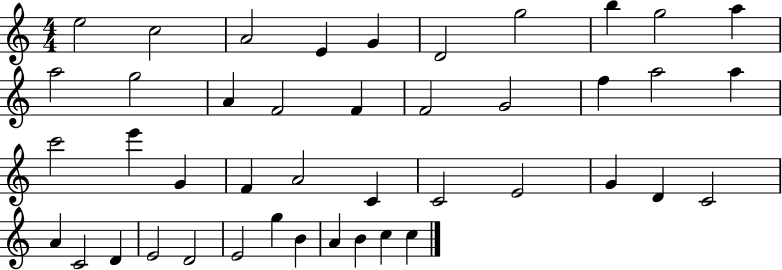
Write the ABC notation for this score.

X:1
T:
M:4/4
L:1/8
K:C
e4 c4 | A4 E2 G2 | D4 g4 | b2 g4 a2 |
a4 g4 | A2 F4 F2 | F4 G4 | f2 a4 a2 |
c'4 e'2 G2 | F2 A4 C2 | C4 E4 | G2 D2 C4 |
A2 C4 D2 | E4 D4 | E4 g2 B2 | A2 B2 c2 c2 |]